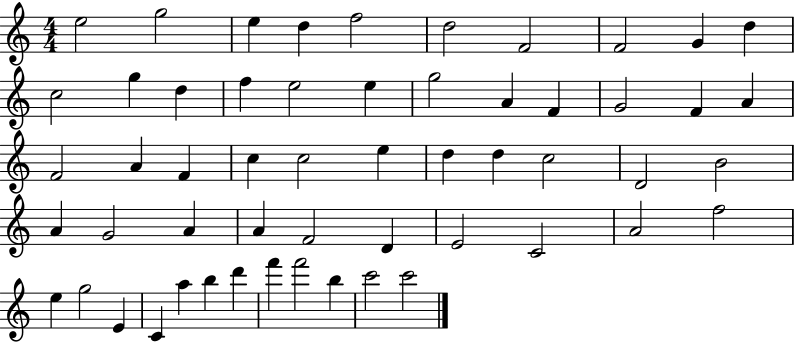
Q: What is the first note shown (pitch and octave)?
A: E5